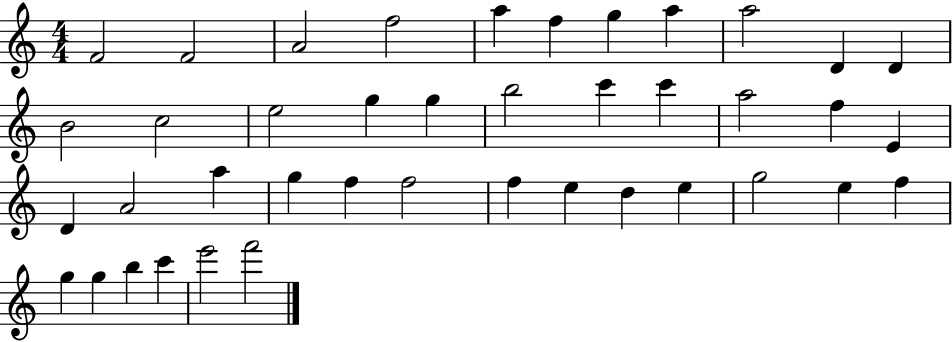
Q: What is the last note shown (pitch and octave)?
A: F6